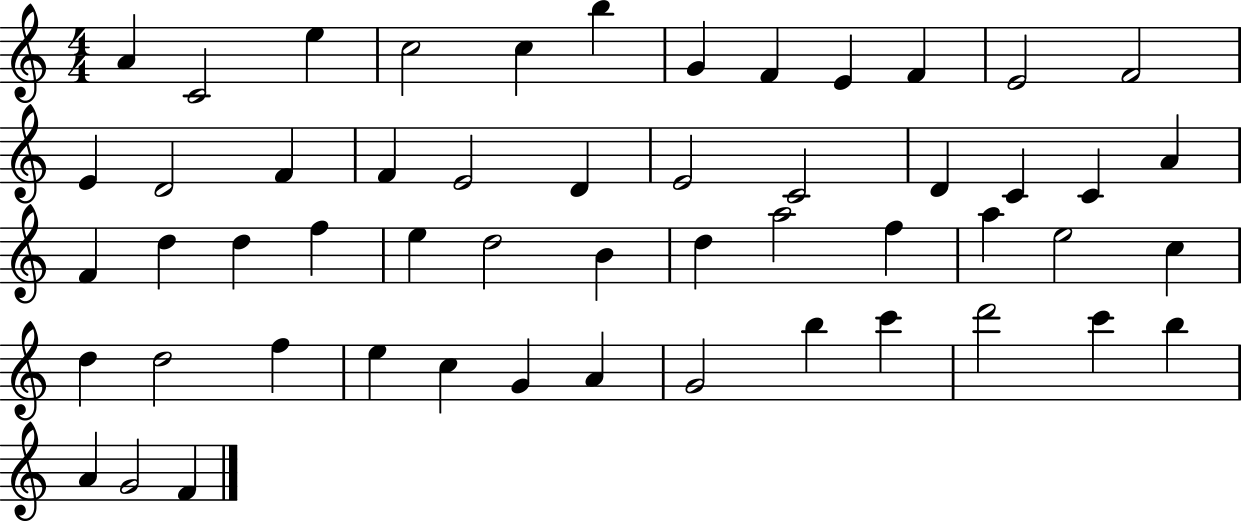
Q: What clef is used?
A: treble